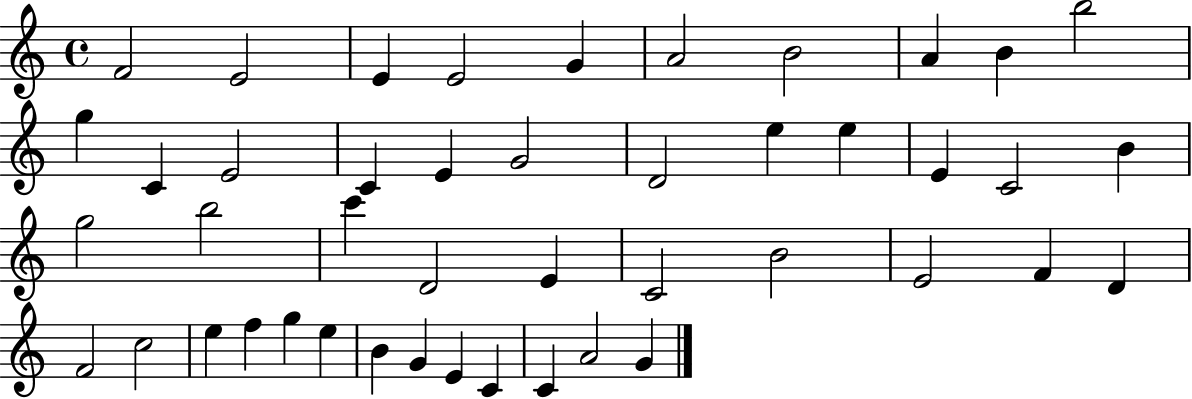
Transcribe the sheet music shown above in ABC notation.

X:1
T:
M:C
L:1/8
K:C
F4 E4 | E2 E4 G2 | A4 B4 | A2 B2 b4 |
g2 C2 E4 | C2 E2 G4 | D4 e2 e2 | E2 C4 B2 |
g4 b4 | c'2 D4 E2 | C4 B4 | E4 F2 D2 |
F4 c4 | e2 f2 g2 e2 | B2 G2 E2 C2 | C2 A4 G2 |]